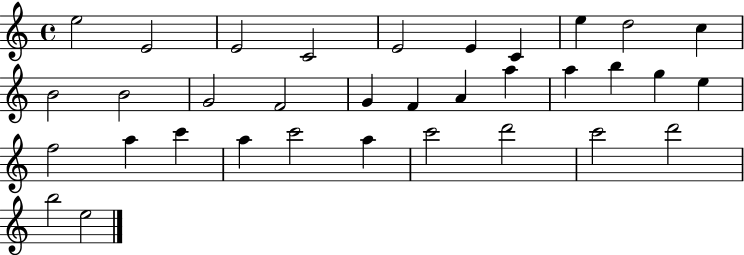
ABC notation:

X:1
T:
M:C
L:1/8
K:C
e4 E4 | E4 C4 | E4 E2 C2 | e2 d4 c2 |
B4 B4 | G4 F4 | G2 F2 A2 a2 | a2 b2 g2 e2 |
f4 a2 c'2 | a2 c'4 a2 | c'4 d'4 | c'4 d'4 |
b4 e4 |]